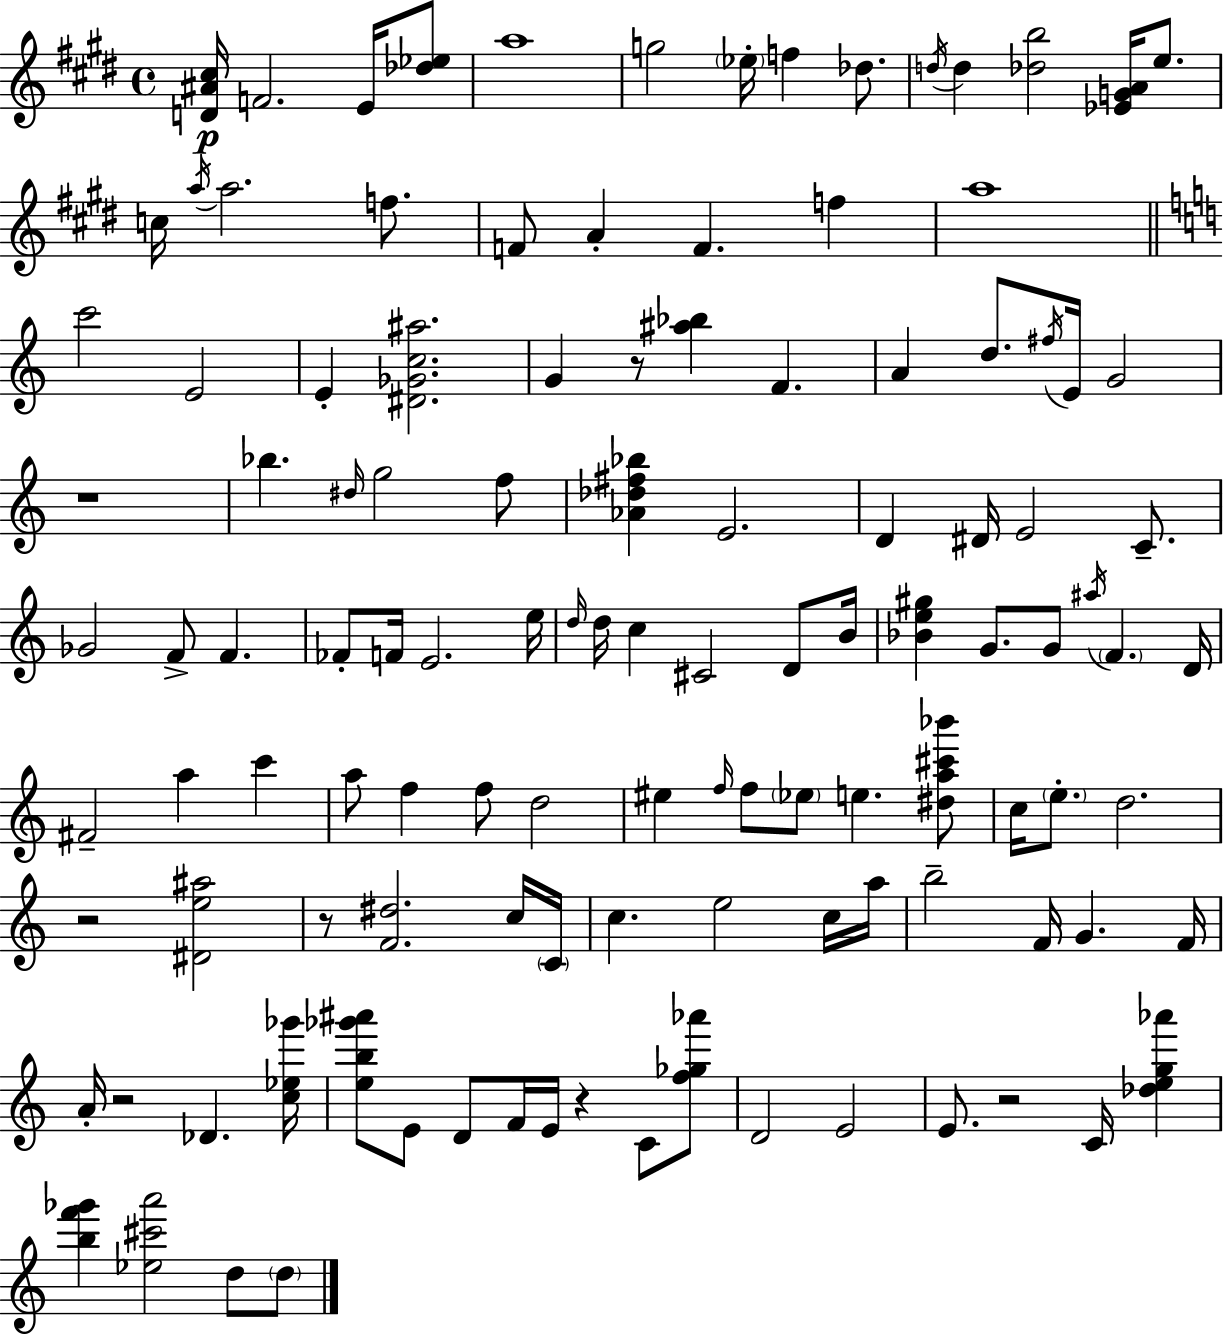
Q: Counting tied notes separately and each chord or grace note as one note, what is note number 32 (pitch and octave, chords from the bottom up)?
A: D5